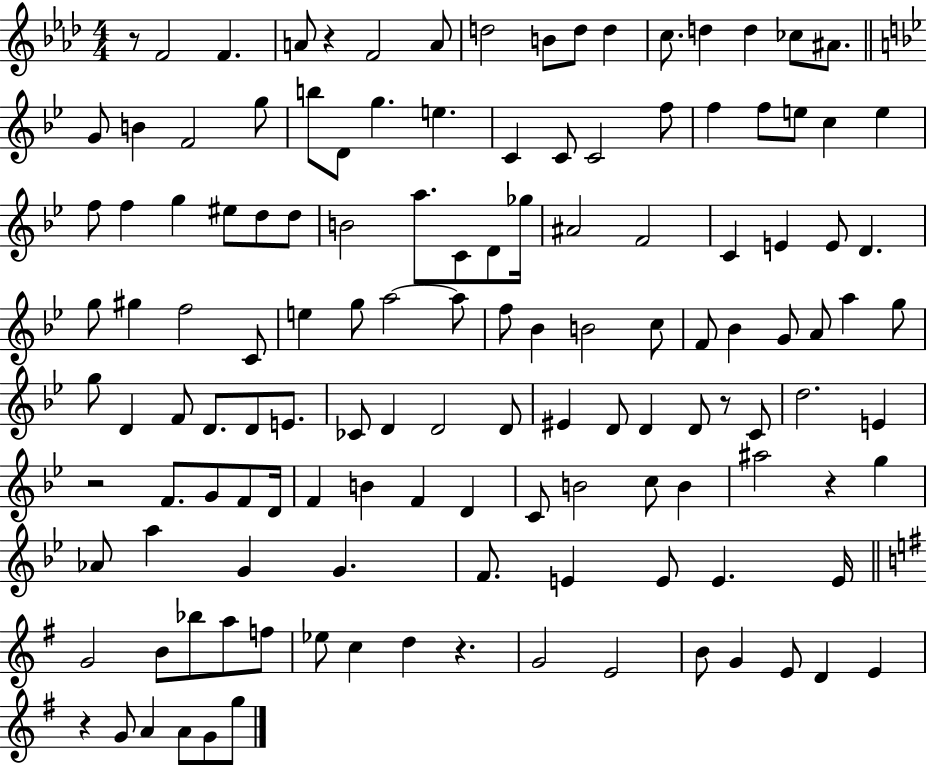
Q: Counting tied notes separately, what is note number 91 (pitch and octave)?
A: D4